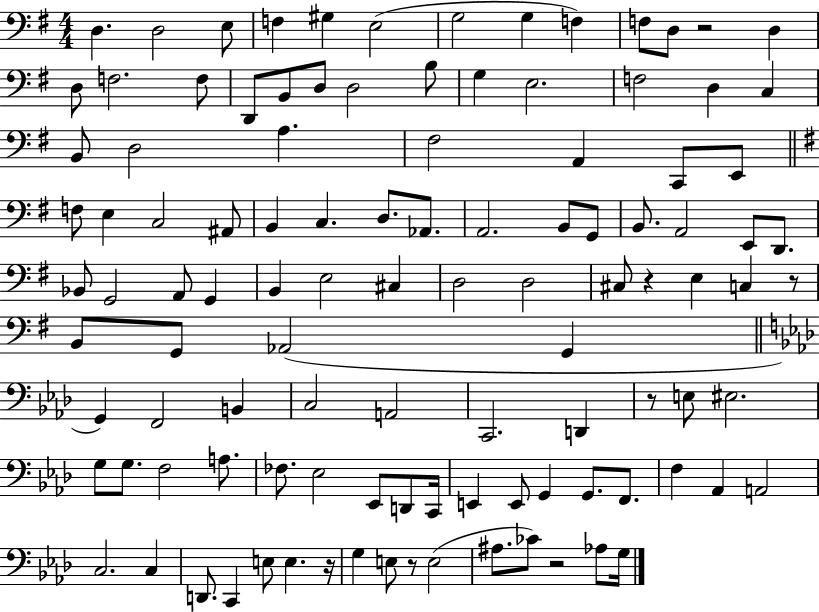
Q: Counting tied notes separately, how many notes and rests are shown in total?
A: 109